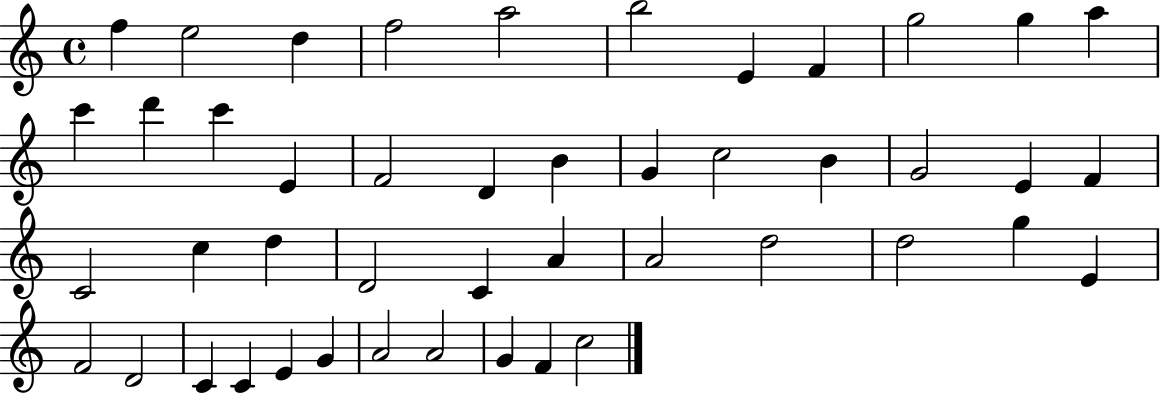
X:1
T:
M:C
L:1/8
K:C
f2 e4 d2 | f4 a4 | b4 E2 F2 | g4 g2 a2 |
c'2 d'2 c'2 E2 | F4 D2 B2 | G2 c4 B2 | G4 E2 F2 |
C4 c2 d2 | D4 C2 A2 | A4 d4 | d4 g2 E2 |
F4 D4 | C2 C2 E2 G2 | A4 A4 | G2 F2 c4 |]